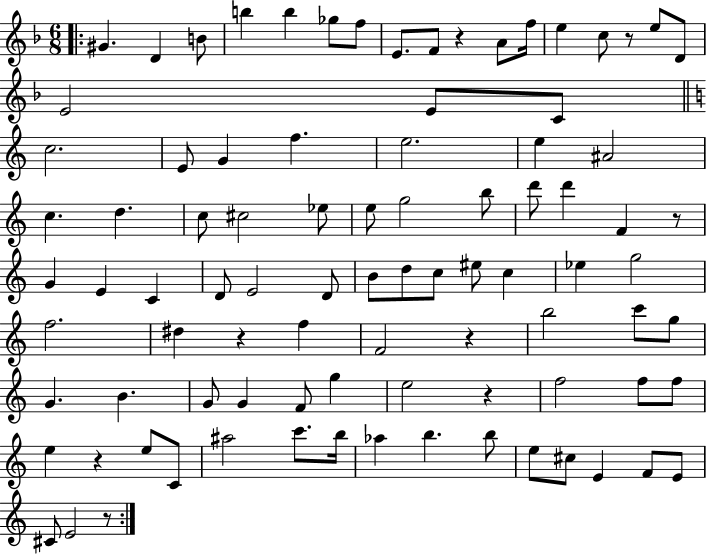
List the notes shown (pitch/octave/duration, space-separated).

G#4/q. D4/q B4/e B5/q B5/q Gb5/e F5/e E4/e. F4/e R/q A4/e F5/s E5/q C5/e R/e E5/e D4/e E4/h E4/e C4/e C5/h. E4/e G4/q F5/q. E5/h. E5/q A#4/h C5/q. D5/q. C5/e C#5/h Eb5/e E5/e G5/h B5/e D6/e D6/q F4/q R/e G4/q E4/q C4/q D4/e E4/h D4/e B4/e D5/e C5/e E#5/e C5/q Eb5/q G5/h F5/h. D#5/q R/q F5/q F4/h R/q B5/h C6/e G5/e G4/q. B4/q. G4/e G4/q F4/e G5/q E5/h R/q F5/h F5/e F5/e E5/q R/q E5/e C4/e A#5/h C6/e. B5/s Ab5/q B5/q. B5/e E5/e C#5/e E4/q F4/e E4/e C#4/e E4/h R/e